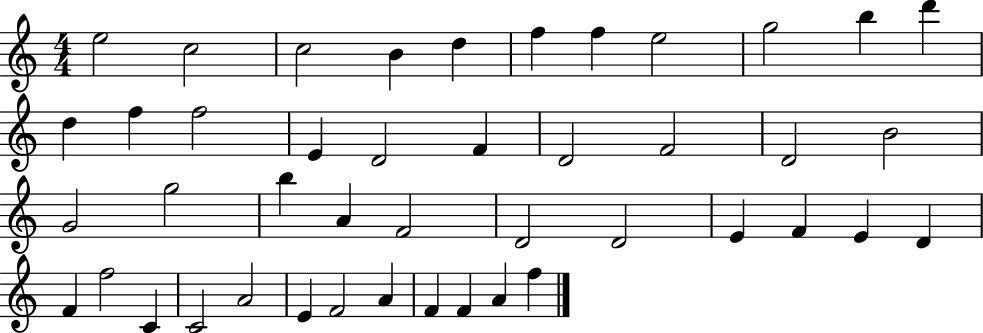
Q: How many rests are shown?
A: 0